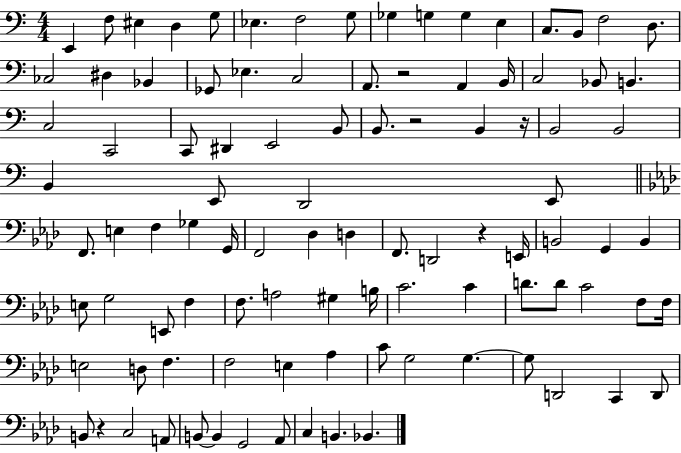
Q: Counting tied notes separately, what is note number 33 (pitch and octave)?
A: E2